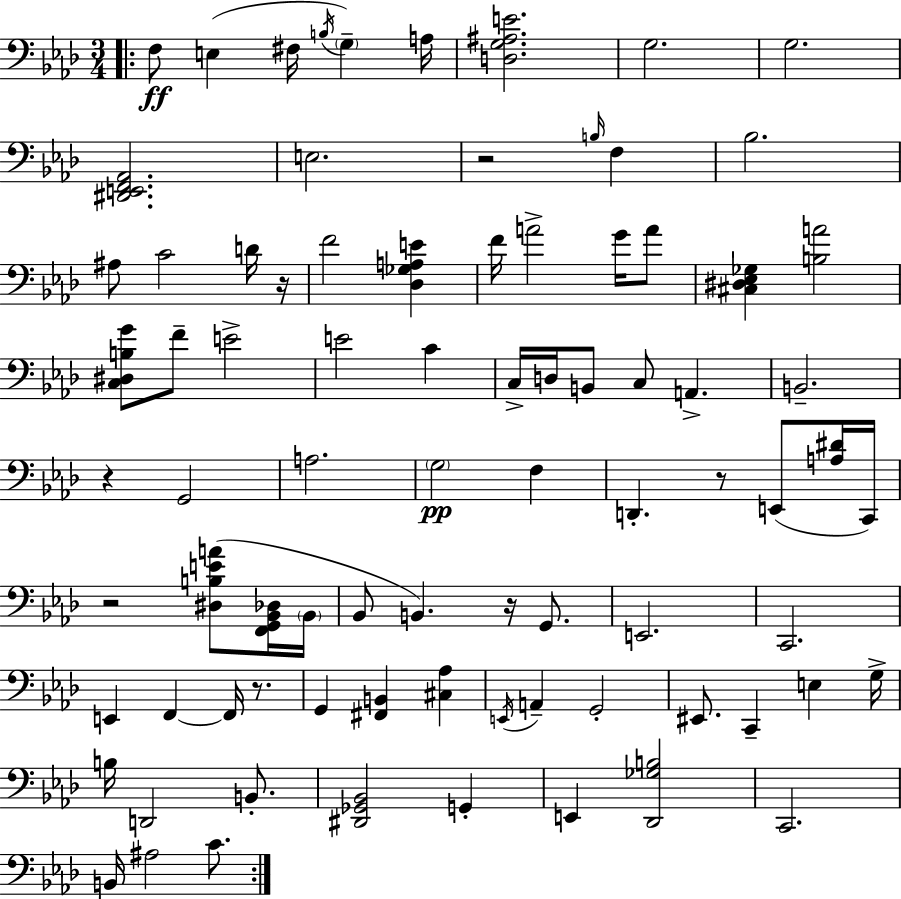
F3/e E3/q F#3/s {B3/s} G3/q A3/s [D3,G3,A#3,E4]/h. G3/h. G3/h. [D#2,E2,F2,Ab2]/h. E3/h. R/h {B3/s} F3/q Bb3/h. A#3/e C4/h D4/s R/s F4/h [Db3,Gb3,A3,E4]/q F4/s A4/h G4/s A4/e [C#3,D#3,Eb3,Gb3]/q [B3,A4]/h [C3,D#3,B3,G4]/e F4/e E4/h E4/h C4/q C3/s D3/s B2/e C3/e A2/q. B2/h. R/q G2/h A3/h. G3/h F3/q D2/q. R/e E2/e [A3,D#4]/s C2/s R/h [D#3,B3,E4,A4]/e [F2,G2,Bb2,Db3]/s Bb2/s Bb2/e B2/q. R/s G2/e. E2/h. C2/h. E2/q F2/q F2/s R/e. G2/q [F#2,B2]/q [C#3,Ab3]/q {E2/s} A2/q G2/h E#2/e. C2/q E3/q G3/s B3/s D2/h B2/e. [D#2,Gb2,Bb2]/h G2/q E2/q [Db2,Gb3,B3]/h C2/h. B2/s A#3/h C4/e.